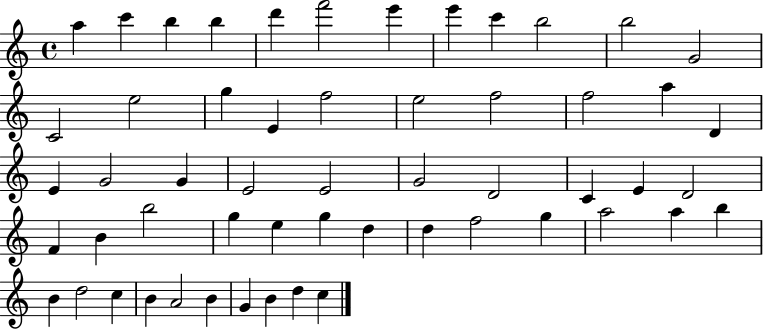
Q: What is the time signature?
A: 4/4